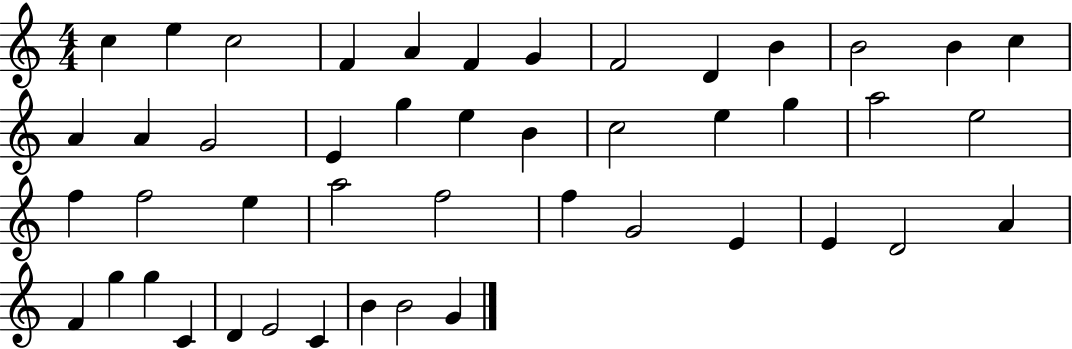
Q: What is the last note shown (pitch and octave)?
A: G4